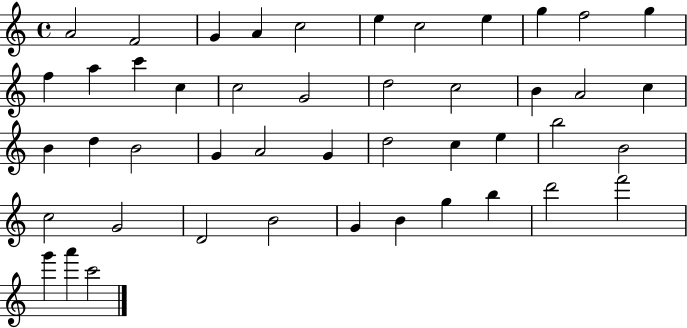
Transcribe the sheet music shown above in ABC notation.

X:1
T:
M:C
L:1/8
K:C
A4 F4 | G2 A2 c4 | e2 c4 e2 | g2 f4 g2 |
f2 a2 c'2 c2 | c4 G4 | d4 c4 | B2 A4 c2 |
B2 d2 B4 | G2 A4 G2 | d4 c2 e2 | b4 B4 |
c4 G4 | D4 B4 | G2 B2 g2 b2 | d'4 f'4 |
g'2 a'2 c'4 |]